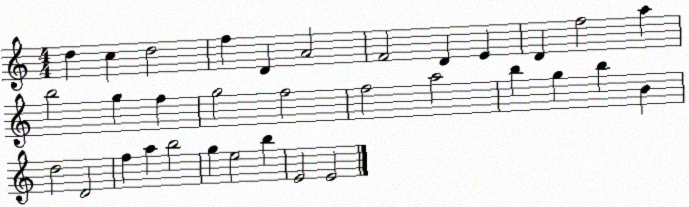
X:1
T:
M:4/4
L:1/8
K:C
d2 c2 d4 | f2 D2 A4 | F4 D2 E2 | D2 f4 a2 |
b4 g2 f2 | g4 f4 | f4 a4 | b2 g2 b2 B2 |
d4 D4 | f2 a2 b4 | g2 e4 b2 | E4 E4 |]